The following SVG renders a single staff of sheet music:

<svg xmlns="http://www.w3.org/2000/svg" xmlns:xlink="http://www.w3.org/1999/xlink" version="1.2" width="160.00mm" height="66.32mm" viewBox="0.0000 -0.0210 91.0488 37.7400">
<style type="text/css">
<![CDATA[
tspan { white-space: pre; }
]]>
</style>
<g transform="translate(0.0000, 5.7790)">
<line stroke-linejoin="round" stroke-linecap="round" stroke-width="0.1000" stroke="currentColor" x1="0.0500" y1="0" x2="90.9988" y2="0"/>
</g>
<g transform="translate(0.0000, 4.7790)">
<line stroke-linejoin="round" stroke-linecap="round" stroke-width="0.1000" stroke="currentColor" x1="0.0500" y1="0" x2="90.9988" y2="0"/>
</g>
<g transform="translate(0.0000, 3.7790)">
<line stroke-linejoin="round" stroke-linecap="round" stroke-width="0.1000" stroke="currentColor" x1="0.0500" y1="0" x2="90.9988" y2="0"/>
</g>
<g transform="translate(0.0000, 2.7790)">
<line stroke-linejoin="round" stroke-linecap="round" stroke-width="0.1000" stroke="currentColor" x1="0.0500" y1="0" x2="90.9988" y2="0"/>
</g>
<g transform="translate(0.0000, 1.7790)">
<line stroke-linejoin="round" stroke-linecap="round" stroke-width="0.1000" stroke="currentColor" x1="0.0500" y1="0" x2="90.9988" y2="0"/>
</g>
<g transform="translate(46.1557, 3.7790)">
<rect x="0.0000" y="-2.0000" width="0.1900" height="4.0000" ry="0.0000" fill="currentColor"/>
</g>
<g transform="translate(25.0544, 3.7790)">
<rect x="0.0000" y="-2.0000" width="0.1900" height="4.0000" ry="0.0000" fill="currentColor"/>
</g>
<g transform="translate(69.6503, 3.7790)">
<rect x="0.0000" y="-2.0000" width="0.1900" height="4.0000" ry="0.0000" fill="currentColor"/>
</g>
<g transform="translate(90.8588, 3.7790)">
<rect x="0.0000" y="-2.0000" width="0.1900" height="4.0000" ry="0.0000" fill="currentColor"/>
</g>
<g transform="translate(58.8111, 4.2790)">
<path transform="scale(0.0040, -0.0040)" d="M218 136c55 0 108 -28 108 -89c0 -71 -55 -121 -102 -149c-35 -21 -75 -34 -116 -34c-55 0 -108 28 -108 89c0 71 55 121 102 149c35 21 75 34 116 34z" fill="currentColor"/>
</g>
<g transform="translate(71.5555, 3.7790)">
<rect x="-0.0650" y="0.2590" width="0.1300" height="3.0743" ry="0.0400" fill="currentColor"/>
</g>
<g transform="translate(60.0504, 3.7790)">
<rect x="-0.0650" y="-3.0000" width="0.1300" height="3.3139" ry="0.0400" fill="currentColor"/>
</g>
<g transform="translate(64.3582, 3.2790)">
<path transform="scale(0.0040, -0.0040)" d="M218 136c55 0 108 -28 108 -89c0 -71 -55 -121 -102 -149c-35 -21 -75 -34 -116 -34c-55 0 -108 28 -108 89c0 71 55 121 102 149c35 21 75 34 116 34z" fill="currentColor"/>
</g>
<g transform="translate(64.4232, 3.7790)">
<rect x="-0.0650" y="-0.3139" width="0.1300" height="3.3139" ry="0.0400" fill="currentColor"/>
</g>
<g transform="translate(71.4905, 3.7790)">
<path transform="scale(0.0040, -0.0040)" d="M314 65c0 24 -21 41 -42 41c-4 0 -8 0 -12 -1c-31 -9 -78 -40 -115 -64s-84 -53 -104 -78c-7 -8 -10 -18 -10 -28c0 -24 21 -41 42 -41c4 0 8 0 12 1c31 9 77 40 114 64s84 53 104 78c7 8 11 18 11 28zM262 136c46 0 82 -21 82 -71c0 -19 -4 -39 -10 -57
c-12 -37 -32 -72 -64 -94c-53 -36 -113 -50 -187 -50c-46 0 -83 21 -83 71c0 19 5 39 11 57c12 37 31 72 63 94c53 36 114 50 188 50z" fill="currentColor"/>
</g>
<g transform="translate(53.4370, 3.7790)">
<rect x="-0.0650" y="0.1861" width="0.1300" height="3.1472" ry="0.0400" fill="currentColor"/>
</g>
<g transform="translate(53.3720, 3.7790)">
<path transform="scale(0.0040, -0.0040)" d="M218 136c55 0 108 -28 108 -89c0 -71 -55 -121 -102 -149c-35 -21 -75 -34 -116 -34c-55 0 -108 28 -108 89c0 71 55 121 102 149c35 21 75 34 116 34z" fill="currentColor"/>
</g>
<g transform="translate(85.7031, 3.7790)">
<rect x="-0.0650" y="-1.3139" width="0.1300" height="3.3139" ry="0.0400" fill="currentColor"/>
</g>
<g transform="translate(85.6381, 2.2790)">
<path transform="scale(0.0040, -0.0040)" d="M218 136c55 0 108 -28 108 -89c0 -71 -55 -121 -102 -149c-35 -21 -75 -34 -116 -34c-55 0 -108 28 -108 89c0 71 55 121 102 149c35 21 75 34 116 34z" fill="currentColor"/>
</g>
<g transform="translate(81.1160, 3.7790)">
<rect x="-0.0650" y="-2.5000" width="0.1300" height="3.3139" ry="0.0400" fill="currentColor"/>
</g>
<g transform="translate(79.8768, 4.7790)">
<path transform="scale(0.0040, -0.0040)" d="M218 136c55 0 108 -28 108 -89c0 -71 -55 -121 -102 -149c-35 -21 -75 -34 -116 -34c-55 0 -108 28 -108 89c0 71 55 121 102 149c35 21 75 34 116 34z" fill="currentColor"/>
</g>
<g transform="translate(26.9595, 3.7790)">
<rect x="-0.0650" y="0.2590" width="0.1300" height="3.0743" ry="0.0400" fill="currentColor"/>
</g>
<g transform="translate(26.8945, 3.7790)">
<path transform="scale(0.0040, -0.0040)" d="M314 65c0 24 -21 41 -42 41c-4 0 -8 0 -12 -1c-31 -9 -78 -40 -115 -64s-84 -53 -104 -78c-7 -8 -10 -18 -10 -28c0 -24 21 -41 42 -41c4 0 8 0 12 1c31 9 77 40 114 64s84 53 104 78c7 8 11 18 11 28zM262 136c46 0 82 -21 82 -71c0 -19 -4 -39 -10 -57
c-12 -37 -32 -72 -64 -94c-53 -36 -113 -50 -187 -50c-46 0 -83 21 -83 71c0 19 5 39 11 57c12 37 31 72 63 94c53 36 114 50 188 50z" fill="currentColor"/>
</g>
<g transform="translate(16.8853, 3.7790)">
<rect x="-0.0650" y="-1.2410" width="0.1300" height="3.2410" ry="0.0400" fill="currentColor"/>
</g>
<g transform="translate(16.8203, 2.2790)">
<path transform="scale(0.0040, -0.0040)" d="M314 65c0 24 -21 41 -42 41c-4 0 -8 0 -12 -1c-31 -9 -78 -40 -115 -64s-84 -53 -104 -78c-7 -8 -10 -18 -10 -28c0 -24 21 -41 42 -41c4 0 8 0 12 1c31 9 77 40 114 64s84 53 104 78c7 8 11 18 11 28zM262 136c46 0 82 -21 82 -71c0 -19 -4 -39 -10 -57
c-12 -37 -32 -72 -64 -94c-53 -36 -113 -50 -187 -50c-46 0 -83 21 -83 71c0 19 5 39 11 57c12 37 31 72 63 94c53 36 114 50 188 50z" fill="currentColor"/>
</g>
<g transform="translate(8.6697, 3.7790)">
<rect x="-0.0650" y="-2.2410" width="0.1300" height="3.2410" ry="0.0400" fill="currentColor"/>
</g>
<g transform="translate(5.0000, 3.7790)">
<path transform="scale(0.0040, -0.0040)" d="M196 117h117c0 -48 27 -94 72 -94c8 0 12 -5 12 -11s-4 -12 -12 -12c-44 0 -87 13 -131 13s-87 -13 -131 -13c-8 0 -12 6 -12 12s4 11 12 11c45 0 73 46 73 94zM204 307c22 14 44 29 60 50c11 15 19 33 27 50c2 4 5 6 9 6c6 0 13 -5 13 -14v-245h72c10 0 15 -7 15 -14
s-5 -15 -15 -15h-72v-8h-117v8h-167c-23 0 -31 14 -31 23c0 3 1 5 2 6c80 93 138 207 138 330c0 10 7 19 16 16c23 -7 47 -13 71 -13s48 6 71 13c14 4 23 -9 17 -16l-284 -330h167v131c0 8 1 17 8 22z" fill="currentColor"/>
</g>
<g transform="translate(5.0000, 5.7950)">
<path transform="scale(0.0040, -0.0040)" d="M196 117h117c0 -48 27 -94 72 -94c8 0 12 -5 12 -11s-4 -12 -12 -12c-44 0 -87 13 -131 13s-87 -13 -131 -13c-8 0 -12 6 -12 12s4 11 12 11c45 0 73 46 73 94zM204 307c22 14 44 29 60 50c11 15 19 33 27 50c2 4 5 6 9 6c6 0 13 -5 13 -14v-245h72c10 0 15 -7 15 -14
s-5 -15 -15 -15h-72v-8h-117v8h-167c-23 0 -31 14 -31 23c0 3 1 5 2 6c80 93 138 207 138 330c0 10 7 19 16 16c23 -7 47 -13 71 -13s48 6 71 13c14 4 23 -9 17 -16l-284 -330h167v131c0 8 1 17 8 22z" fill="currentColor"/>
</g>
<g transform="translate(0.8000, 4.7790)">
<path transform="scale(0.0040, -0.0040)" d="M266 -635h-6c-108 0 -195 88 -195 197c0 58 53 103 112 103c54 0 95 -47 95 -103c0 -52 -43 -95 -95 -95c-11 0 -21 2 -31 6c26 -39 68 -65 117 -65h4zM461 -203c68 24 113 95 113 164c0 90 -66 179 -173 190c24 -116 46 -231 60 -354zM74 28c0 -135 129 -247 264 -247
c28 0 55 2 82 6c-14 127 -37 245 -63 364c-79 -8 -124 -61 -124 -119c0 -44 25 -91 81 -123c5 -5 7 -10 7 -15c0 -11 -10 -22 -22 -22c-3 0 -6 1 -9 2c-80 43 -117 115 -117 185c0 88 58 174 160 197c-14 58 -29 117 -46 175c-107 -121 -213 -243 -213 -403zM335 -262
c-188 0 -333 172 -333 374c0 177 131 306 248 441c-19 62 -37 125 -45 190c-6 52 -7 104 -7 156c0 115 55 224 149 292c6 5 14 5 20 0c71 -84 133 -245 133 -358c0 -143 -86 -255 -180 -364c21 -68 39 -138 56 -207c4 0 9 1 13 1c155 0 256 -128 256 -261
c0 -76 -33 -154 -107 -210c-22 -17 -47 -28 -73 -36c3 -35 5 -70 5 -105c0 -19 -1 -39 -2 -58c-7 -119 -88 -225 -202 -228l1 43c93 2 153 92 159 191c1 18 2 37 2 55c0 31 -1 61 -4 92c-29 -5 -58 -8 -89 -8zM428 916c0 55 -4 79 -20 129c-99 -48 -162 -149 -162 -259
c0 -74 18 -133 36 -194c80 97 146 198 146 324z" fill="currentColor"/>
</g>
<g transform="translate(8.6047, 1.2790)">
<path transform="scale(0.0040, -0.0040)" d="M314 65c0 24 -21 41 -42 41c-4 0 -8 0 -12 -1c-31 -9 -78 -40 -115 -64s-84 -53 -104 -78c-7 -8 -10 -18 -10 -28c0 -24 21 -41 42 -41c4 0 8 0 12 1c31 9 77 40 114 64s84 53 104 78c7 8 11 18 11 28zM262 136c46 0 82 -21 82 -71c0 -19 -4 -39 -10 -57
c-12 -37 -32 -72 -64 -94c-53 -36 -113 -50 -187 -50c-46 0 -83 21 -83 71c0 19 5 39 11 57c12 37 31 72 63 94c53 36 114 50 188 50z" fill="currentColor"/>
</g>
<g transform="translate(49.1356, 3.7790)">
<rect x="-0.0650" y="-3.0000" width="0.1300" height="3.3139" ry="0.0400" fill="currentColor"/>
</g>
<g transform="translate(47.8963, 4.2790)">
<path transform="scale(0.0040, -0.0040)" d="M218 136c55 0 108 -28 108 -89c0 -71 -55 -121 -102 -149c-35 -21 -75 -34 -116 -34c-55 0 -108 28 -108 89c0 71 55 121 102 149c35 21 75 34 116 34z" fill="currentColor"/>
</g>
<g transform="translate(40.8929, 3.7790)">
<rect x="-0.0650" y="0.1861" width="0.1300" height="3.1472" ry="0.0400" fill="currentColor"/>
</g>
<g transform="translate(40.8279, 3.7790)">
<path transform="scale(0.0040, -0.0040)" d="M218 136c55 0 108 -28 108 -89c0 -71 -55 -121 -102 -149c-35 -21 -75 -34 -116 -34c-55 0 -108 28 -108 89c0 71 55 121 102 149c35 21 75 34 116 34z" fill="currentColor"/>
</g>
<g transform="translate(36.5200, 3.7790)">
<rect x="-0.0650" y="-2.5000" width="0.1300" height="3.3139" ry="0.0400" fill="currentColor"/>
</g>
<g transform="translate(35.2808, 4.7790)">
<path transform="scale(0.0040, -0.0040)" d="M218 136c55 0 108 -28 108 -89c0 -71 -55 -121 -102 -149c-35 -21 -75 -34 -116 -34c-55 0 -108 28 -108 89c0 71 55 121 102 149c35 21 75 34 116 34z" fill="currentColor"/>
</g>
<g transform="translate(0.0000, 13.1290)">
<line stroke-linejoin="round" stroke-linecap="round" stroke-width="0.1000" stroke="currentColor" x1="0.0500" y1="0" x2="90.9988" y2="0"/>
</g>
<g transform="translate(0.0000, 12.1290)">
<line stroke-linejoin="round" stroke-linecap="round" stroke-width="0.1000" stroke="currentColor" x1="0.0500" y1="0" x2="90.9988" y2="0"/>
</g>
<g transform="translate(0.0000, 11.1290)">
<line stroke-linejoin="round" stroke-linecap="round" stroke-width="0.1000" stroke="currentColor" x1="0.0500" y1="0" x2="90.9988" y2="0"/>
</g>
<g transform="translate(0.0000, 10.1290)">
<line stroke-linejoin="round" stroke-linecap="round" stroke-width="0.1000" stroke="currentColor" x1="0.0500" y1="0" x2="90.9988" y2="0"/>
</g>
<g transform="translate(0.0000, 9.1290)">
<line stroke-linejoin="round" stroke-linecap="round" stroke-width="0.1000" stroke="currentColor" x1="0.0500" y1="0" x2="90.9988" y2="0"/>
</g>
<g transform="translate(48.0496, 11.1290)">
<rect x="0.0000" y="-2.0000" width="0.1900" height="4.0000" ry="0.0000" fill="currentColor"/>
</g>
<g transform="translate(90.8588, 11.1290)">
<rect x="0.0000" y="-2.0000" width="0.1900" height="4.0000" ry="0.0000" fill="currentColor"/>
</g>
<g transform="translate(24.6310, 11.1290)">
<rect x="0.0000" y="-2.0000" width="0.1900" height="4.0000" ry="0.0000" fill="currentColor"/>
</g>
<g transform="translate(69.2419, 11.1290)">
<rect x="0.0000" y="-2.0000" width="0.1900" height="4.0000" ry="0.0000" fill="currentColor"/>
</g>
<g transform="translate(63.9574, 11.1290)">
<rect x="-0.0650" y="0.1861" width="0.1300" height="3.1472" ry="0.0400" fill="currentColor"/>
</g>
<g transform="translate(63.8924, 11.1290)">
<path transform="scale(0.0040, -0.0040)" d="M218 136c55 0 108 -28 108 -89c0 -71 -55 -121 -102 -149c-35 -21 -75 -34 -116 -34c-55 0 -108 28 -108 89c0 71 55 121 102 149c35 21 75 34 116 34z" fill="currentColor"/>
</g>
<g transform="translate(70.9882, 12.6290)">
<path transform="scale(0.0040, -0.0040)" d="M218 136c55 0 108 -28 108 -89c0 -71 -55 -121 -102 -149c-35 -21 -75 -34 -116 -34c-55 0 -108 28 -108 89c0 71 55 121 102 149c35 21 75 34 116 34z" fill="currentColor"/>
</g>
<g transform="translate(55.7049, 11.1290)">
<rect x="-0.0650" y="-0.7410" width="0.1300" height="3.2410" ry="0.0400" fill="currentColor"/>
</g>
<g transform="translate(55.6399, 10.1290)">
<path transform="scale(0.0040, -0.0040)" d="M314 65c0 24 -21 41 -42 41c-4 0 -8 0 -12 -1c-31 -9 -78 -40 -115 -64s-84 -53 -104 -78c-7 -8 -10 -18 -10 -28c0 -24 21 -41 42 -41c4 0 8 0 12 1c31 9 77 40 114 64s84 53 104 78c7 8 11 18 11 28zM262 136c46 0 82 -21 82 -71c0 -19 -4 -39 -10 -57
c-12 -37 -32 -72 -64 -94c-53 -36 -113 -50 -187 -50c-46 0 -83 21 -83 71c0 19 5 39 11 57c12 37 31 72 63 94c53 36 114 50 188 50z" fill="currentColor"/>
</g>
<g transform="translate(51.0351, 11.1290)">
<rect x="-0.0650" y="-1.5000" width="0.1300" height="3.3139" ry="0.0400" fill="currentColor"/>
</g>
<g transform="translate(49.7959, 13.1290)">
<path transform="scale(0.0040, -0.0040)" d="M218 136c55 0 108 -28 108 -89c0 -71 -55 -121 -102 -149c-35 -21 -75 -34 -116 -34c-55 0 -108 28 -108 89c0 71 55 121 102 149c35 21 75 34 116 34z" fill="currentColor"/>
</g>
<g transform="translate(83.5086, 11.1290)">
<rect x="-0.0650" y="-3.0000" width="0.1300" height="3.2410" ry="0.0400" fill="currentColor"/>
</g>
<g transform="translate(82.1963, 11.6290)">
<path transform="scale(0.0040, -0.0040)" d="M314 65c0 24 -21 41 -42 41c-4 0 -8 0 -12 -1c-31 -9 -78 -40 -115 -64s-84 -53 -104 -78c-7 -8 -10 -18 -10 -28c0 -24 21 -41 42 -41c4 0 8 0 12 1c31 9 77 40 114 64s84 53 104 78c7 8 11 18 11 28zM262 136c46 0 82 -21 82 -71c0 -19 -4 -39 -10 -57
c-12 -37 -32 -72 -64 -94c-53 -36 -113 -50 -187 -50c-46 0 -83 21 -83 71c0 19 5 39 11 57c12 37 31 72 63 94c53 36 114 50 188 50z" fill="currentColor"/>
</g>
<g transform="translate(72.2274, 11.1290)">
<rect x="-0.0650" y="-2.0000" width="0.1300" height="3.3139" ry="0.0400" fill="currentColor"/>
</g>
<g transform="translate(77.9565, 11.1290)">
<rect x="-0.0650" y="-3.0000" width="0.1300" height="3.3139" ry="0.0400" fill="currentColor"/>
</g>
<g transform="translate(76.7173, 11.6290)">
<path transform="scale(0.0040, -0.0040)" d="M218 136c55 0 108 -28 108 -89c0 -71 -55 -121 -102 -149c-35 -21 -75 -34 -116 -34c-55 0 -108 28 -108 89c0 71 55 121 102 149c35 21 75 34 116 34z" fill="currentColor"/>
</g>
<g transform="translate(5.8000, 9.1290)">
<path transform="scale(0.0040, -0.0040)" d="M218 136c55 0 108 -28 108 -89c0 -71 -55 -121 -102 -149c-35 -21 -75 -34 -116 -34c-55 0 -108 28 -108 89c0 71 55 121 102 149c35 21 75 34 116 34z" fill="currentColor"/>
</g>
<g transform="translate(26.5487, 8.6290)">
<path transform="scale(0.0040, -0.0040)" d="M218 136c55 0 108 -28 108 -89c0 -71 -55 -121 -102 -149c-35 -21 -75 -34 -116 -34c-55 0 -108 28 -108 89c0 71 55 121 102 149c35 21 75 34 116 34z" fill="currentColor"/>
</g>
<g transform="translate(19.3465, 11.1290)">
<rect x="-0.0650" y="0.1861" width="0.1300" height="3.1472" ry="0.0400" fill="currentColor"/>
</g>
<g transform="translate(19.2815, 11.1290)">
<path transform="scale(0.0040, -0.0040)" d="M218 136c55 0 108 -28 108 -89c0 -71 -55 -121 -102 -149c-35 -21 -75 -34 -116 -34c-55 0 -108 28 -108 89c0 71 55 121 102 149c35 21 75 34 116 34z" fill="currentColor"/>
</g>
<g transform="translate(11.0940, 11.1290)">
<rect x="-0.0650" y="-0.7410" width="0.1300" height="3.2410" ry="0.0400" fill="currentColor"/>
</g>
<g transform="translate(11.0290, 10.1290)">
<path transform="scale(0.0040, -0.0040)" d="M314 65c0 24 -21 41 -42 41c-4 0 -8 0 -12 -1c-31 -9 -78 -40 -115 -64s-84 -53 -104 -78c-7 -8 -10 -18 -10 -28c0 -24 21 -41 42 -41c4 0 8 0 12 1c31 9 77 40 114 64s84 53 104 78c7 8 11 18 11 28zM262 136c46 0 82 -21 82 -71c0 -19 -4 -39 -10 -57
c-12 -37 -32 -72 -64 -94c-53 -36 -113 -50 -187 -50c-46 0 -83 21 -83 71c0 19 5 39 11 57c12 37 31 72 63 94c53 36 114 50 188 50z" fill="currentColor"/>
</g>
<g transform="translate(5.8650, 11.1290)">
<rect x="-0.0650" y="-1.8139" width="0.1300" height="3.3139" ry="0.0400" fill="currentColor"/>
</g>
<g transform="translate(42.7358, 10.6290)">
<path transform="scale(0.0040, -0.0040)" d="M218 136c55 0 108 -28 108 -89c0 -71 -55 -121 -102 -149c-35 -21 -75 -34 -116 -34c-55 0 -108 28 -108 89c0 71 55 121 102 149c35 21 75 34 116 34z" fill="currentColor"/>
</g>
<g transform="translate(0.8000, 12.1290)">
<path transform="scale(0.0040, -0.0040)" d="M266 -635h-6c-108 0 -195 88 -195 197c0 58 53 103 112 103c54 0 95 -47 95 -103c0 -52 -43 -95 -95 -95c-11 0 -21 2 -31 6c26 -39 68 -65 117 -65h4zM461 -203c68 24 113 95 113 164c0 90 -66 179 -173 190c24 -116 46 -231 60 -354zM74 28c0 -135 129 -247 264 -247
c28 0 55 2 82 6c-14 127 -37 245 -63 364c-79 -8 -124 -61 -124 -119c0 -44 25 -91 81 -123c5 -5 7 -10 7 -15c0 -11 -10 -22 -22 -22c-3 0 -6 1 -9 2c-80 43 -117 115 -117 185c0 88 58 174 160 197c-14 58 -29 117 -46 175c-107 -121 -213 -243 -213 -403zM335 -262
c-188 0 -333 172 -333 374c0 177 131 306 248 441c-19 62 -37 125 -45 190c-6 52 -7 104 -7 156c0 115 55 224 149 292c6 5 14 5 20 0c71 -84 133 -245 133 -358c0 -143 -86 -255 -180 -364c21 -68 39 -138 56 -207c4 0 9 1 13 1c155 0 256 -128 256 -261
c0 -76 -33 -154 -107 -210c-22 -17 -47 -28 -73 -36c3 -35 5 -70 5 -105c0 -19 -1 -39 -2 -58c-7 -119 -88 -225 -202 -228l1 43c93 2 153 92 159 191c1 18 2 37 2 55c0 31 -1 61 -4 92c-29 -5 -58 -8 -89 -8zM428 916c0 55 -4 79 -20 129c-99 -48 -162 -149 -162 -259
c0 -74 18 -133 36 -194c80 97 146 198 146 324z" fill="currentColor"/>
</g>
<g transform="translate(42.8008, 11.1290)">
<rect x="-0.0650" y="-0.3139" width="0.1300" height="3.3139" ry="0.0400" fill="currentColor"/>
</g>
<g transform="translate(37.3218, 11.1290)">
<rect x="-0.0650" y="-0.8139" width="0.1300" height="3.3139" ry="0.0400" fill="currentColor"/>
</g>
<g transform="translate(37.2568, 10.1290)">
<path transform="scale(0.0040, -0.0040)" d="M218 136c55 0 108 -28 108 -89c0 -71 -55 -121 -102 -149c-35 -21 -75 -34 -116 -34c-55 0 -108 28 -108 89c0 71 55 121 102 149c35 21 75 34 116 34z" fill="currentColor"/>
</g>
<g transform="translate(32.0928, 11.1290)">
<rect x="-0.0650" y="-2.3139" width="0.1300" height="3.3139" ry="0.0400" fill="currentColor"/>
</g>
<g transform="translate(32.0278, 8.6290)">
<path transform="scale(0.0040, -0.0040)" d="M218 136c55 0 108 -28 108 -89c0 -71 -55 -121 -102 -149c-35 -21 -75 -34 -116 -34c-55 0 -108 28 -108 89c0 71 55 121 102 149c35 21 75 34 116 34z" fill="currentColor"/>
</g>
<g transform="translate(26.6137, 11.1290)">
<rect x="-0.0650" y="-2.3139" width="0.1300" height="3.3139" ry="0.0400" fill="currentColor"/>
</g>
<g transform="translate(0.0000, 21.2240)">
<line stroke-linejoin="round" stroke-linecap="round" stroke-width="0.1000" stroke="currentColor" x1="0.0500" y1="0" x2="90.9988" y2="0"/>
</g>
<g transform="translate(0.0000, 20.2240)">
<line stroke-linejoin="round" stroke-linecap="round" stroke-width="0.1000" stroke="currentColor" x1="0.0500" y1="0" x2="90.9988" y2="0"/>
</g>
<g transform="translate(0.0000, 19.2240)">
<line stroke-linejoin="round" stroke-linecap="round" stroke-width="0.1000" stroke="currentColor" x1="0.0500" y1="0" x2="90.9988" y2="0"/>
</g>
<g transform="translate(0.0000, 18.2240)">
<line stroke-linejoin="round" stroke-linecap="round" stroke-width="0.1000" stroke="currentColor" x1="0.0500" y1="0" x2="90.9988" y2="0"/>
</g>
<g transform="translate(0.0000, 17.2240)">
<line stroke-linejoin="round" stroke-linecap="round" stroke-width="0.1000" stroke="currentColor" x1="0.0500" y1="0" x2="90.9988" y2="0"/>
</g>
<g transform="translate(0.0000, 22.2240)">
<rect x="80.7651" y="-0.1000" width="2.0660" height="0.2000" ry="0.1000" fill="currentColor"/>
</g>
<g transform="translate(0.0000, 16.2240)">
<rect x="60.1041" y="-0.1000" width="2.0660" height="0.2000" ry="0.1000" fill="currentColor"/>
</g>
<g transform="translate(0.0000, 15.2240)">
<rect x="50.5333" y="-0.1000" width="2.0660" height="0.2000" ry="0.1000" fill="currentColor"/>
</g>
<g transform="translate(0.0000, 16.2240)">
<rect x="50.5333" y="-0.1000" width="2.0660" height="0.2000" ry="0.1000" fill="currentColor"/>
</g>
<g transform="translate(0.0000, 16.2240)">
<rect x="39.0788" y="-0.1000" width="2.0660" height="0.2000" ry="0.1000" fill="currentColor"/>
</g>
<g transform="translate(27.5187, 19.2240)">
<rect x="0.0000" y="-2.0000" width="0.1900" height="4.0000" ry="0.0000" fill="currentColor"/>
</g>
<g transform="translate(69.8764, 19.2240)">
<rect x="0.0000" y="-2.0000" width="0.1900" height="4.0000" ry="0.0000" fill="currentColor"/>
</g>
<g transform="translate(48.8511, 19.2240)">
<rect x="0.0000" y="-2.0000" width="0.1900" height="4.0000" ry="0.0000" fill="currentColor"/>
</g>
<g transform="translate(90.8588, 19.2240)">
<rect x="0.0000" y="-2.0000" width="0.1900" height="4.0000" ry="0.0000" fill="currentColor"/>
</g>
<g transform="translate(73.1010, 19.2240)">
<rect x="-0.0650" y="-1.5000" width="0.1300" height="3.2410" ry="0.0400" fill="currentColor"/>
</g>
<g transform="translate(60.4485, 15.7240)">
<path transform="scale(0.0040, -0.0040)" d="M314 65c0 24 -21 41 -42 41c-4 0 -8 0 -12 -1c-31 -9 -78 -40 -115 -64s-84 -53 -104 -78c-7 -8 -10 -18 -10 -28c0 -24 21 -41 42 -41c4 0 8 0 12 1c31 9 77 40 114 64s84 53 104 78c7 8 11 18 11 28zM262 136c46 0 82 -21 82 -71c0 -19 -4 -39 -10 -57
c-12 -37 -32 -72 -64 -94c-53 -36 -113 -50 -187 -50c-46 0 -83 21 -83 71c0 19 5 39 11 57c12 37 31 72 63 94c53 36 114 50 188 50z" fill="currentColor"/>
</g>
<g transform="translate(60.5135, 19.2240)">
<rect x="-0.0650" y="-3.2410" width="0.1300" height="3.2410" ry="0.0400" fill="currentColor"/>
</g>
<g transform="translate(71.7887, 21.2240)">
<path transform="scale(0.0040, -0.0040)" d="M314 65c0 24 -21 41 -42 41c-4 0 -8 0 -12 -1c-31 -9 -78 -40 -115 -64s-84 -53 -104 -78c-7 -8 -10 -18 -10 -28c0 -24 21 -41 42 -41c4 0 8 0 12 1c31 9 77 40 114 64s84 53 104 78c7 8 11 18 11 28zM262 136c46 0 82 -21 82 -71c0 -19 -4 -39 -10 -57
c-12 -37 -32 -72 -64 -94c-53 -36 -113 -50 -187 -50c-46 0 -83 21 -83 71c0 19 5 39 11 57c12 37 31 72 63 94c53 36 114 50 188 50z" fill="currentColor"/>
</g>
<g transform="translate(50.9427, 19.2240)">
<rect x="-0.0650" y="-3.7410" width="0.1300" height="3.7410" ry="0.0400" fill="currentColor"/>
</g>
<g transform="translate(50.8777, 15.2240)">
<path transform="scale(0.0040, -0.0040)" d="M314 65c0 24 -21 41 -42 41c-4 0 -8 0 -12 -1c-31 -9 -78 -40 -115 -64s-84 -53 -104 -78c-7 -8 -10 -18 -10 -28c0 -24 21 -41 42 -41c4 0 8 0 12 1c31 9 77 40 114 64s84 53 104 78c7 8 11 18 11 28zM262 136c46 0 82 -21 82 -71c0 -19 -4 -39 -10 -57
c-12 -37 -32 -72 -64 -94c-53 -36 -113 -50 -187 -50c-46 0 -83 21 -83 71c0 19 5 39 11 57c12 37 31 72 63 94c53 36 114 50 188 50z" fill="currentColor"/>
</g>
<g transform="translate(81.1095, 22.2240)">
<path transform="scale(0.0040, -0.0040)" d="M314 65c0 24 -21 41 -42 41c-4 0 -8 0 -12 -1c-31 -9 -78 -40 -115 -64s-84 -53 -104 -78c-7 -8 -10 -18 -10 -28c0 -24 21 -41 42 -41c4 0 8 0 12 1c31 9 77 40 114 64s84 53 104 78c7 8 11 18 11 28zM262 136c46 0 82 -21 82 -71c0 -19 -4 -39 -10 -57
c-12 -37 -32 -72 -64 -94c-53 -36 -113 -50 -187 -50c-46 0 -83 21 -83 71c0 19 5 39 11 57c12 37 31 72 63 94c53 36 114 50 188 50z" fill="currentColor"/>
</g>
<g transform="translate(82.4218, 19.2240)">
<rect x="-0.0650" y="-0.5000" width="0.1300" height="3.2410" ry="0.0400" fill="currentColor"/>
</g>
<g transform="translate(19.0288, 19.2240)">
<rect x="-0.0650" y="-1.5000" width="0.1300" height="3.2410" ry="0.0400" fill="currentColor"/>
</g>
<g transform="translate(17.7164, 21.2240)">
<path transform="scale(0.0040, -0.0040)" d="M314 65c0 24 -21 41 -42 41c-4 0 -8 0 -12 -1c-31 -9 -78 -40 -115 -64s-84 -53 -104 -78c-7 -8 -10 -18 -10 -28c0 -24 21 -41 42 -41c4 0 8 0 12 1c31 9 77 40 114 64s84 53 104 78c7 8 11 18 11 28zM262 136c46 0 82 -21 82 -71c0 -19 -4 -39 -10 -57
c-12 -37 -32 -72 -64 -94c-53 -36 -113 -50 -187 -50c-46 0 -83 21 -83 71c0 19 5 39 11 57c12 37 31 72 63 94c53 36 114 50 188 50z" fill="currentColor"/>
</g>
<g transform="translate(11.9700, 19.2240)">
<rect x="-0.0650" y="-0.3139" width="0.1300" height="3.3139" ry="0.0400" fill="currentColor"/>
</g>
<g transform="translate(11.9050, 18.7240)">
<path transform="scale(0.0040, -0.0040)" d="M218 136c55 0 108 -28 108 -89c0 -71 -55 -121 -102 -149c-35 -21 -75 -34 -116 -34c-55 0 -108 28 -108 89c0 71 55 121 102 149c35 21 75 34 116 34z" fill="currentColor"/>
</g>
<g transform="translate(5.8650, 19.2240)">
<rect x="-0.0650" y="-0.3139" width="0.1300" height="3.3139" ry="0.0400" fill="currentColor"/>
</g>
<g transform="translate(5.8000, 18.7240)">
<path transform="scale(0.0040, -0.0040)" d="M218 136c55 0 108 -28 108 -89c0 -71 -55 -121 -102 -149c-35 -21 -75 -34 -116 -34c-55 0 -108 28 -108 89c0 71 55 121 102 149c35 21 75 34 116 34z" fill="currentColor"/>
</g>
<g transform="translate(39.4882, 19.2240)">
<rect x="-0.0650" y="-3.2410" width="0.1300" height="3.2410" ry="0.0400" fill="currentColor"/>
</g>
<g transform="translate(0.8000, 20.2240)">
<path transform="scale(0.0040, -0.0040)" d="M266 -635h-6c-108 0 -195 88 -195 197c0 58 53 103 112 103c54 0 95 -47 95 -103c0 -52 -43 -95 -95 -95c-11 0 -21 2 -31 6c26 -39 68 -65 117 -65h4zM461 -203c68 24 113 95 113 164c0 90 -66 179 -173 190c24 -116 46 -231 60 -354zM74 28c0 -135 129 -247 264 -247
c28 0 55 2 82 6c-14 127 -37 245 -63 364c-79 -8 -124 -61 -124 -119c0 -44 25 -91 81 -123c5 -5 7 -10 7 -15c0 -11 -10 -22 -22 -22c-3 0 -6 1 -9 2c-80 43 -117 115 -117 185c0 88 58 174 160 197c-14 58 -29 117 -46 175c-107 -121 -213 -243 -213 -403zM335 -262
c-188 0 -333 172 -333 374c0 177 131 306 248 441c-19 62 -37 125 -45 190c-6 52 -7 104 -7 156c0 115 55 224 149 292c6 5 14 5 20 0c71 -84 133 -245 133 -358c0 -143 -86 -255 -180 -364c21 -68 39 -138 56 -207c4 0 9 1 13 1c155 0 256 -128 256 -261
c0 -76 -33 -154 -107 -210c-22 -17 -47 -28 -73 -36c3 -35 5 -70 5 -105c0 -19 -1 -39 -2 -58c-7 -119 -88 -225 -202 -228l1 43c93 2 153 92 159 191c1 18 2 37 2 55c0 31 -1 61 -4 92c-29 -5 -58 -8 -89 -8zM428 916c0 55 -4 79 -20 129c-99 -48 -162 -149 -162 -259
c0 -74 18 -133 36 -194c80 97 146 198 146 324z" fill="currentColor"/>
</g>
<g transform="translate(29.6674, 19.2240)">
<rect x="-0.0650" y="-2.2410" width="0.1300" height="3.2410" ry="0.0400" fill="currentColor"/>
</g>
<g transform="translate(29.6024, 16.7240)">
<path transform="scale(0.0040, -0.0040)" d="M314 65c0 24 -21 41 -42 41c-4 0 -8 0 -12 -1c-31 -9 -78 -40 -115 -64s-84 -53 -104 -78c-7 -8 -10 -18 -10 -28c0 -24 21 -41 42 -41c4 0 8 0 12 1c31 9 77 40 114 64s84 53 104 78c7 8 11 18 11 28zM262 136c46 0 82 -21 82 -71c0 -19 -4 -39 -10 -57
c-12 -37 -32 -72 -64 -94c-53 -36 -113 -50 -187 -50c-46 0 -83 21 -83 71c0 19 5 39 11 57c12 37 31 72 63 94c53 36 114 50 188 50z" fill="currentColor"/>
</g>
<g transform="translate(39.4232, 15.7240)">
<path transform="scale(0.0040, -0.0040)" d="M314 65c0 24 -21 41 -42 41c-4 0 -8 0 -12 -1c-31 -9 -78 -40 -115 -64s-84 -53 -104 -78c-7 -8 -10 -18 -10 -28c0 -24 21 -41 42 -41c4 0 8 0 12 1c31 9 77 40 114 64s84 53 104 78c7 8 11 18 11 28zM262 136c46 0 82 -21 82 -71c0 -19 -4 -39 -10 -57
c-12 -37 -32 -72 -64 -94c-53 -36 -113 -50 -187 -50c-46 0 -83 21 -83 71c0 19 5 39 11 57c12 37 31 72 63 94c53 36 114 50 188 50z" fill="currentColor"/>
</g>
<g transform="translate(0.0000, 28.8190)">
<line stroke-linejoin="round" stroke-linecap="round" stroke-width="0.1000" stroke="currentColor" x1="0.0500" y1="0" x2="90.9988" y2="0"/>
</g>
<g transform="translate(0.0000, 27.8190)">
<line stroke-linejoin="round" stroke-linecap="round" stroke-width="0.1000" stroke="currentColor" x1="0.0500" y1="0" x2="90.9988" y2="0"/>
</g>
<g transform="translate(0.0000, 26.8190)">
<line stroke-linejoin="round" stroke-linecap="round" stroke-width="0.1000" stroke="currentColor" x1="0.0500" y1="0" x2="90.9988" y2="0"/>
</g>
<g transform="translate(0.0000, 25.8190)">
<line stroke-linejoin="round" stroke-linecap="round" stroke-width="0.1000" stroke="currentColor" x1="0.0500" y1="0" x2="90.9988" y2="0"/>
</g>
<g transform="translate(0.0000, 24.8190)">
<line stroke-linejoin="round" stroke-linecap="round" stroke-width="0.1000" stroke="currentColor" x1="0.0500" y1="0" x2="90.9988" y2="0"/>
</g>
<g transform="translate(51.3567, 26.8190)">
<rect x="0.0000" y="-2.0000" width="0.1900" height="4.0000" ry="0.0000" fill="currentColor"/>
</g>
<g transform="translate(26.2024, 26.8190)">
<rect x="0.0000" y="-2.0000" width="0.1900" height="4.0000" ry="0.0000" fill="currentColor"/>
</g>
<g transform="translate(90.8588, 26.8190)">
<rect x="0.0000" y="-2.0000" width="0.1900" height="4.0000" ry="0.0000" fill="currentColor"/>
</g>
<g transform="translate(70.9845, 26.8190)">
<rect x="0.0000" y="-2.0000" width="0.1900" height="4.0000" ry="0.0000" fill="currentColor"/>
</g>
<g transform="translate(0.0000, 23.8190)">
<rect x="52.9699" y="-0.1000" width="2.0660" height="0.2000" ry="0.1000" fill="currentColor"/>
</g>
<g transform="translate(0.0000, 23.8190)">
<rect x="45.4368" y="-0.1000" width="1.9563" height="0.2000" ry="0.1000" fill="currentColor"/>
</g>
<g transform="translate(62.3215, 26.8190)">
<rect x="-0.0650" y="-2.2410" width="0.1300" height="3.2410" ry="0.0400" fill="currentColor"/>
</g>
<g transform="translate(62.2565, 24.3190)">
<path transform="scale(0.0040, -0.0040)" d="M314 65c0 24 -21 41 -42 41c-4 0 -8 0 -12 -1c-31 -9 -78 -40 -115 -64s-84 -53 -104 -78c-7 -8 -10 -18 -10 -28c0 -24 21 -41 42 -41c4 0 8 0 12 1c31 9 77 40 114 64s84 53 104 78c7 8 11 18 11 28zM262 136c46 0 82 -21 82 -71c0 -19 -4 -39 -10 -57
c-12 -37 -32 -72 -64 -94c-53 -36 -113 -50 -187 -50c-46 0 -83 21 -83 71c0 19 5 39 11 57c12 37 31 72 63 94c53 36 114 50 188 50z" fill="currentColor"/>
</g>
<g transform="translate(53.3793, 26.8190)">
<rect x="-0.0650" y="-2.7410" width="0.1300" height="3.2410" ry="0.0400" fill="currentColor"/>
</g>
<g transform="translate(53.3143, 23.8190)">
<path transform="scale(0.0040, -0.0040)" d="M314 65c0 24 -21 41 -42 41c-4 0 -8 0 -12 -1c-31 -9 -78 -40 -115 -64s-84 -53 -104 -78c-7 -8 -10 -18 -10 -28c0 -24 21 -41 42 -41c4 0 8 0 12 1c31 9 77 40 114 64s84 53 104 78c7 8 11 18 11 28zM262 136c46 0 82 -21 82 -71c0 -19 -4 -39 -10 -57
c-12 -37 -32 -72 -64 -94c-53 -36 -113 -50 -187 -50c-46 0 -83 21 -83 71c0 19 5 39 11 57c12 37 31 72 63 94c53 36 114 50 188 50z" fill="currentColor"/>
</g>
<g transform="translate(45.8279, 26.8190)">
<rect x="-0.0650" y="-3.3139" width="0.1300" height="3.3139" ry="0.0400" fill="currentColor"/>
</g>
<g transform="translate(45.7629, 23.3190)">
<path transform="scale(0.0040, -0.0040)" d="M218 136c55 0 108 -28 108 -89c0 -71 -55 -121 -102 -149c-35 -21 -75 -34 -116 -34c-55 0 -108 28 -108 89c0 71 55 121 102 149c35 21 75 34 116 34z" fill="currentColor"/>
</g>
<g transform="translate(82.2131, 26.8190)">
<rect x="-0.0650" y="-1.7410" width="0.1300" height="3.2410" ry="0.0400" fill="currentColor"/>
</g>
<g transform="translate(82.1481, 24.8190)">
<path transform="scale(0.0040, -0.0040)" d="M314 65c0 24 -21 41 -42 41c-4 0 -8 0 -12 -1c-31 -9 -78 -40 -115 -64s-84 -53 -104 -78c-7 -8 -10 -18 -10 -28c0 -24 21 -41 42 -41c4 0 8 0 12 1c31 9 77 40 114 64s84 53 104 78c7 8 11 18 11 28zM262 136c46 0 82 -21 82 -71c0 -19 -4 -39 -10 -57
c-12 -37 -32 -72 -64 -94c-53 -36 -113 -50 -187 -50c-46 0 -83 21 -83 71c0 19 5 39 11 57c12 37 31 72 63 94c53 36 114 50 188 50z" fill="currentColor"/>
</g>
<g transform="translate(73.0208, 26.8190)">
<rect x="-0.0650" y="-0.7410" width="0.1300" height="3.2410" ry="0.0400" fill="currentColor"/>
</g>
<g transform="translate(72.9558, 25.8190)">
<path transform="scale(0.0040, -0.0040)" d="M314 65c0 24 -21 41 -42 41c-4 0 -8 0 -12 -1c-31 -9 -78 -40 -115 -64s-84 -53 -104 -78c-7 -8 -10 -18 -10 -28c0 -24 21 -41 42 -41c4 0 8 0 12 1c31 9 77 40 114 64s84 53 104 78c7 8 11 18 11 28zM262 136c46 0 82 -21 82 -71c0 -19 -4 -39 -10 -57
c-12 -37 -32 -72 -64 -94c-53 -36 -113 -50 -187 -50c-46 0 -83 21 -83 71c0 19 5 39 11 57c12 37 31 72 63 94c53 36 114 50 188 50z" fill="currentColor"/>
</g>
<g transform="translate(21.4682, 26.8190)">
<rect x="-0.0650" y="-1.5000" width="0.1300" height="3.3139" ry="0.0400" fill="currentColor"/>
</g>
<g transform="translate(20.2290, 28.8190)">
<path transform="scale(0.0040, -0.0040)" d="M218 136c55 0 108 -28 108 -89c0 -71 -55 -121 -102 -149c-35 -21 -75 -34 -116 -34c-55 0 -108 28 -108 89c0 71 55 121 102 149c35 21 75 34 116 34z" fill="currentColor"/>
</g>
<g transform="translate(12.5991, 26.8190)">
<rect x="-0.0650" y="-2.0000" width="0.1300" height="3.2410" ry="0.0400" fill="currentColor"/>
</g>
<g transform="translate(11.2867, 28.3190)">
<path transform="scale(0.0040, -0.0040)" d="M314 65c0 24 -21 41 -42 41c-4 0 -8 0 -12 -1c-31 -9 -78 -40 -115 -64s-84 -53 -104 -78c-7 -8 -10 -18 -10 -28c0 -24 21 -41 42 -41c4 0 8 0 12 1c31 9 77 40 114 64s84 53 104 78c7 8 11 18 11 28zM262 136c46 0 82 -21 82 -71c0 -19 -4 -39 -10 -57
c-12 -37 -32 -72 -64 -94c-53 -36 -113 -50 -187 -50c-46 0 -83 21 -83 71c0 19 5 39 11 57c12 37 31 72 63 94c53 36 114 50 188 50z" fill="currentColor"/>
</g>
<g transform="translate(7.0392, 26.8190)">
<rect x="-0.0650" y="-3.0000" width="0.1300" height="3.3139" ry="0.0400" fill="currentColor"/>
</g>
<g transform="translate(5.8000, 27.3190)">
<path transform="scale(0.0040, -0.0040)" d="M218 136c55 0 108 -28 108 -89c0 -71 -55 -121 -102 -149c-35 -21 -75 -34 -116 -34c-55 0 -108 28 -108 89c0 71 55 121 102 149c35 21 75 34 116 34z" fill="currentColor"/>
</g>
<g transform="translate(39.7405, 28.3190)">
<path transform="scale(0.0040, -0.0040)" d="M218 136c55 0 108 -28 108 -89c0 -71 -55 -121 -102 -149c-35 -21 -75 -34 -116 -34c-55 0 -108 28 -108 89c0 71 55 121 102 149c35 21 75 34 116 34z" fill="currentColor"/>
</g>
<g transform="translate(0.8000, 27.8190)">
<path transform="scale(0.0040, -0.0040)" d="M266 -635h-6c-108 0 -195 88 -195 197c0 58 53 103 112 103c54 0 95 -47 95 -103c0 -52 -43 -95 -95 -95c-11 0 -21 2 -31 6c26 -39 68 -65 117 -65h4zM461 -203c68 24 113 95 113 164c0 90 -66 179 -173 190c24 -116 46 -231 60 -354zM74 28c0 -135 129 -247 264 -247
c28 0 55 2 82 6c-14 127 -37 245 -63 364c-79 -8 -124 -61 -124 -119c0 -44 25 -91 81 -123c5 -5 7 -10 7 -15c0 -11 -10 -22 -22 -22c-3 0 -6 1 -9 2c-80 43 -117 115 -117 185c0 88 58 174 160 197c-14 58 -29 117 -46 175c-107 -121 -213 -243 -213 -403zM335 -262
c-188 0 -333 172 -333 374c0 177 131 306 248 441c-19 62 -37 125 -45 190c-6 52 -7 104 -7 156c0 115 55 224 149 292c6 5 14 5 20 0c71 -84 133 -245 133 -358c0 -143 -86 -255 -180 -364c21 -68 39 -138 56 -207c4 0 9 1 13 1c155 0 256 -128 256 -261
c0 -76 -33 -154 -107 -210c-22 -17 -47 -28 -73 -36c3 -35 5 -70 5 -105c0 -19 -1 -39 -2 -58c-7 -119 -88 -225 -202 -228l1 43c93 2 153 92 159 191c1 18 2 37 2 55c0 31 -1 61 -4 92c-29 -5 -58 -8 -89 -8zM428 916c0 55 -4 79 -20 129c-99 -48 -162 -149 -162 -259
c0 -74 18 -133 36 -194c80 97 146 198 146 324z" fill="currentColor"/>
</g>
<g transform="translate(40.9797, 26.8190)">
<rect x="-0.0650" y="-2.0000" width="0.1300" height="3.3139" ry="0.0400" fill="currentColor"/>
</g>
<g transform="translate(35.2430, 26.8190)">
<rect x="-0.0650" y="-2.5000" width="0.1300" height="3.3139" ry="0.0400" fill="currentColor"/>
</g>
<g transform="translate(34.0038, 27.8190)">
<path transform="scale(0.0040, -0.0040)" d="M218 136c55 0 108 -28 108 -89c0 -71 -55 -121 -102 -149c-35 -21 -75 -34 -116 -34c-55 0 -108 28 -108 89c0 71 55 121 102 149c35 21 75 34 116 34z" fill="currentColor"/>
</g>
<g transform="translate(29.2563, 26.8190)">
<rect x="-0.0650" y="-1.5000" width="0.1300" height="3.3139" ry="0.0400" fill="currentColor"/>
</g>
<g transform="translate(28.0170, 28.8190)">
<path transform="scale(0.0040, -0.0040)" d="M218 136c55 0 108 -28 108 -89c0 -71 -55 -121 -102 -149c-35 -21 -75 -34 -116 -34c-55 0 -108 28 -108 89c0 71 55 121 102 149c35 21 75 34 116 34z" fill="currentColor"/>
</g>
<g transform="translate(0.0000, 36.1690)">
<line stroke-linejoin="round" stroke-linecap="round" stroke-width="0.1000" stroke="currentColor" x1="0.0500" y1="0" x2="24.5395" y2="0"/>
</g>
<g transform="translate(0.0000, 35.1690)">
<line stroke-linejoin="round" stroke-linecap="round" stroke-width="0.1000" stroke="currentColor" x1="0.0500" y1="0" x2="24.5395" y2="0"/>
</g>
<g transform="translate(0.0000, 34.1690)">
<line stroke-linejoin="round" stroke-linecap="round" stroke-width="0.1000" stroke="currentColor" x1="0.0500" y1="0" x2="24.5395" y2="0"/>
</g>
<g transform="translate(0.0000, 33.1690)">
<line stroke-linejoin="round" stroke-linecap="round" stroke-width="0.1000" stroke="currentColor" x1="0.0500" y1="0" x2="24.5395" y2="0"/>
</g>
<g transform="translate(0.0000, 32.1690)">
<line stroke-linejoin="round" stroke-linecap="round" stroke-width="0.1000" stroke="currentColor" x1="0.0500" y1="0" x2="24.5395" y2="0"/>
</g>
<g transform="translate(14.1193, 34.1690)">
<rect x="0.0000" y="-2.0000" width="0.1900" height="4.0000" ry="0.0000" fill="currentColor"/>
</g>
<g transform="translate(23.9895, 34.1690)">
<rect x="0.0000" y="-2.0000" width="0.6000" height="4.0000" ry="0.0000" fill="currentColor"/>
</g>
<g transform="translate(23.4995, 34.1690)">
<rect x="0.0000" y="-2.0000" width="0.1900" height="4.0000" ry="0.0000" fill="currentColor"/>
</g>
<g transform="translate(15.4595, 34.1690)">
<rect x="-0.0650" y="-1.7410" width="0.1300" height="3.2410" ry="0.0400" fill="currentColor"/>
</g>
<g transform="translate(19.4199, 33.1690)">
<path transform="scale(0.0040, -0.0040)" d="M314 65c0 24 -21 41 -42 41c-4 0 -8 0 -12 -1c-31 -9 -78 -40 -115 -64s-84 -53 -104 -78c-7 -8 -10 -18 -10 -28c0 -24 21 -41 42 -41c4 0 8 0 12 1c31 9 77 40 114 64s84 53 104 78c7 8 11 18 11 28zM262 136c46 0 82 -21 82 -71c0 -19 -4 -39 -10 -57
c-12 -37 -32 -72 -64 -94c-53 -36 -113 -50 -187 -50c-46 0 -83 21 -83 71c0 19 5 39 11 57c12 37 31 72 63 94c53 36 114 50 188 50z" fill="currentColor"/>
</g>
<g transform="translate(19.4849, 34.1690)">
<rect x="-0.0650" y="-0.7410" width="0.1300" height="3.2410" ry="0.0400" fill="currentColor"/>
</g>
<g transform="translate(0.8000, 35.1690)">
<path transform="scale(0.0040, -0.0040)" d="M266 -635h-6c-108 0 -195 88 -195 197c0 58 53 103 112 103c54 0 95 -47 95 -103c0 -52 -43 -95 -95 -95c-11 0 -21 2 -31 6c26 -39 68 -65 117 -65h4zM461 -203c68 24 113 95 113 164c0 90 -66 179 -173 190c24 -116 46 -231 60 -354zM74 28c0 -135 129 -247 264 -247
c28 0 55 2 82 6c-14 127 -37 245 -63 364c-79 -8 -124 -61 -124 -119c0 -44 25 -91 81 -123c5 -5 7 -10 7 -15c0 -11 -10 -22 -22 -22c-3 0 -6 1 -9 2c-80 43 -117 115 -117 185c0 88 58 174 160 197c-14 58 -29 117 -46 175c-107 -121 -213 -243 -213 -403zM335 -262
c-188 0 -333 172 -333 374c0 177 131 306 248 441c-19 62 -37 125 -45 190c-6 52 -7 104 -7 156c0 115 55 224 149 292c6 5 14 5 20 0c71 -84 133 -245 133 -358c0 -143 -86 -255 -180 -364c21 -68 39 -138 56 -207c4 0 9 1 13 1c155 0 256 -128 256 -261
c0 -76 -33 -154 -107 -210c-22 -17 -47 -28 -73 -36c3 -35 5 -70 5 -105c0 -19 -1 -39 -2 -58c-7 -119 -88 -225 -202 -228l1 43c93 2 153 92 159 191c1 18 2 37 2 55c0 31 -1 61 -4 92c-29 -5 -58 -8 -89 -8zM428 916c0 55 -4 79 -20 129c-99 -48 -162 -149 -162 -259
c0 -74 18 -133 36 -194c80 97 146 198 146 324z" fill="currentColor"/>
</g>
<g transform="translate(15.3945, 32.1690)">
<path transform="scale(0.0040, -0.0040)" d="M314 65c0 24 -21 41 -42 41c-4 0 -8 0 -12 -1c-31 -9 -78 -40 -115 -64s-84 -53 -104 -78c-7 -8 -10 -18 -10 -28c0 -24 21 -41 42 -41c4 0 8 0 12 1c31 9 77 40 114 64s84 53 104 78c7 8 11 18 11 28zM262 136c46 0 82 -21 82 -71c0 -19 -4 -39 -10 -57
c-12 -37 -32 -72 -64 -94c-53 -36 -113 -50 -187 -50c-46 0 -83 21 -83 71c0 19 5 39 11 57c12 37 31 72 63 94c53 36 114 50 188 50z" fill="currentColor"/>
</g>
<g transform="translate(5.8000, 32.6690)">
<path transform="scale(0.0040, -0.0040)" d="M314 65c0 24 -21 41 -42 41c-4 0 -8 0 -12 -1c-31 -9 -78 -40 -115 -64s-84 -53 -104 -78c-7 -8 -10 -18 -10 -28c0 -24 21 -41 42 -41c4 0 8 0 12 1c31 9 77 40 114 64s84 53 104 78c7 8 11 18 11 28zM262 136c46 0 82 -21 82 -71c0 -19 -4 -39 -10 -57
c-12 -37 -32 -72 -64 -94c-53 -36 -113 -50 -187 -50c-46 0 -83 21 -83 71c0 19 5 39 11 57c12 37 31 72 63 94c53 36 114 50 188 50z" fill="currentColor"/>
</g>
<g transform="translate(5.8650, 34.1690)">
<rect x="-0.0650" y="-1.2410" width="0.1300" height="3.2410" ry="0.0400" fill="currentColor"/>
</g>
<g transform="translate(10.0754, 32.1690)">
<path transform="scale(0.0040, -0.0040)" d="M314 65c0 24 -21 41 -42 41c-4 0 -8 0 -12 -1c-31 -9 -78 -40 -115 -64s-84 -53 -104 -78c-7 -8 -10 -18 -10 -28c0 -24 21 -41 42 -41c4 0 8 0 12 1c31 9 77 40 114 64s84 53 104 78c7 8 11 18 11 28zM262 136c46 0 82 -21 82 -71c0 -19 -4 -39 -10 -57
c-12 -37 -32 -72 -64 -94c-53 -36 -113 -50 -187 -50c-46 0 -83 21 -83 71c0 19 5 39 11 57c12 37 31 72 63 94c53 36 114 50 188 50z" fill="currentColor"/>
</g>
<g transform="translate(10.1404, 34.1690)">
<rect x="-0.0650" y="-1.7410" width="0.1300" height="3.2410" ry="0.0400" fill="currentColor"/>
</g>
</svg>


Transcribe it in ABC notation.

X:1
T:
M:4/4
L:1/8
K:C
g4 e4 | B4 G2 B2 | A2 B2 A2 c2 | B4 G2 e2 |
f2 d4 B2 | g2 g2 d2 c2 | E2 d4 B2 | F2 A2 A4 |
c2 c2 E4 | g4 b4 | c'4 b4 | E4 C4 |
A2 F4 E2 | E2 G2 F2 b2 | a4 g4 | d4 f4 |
e4 f4 | f4 d4 |]